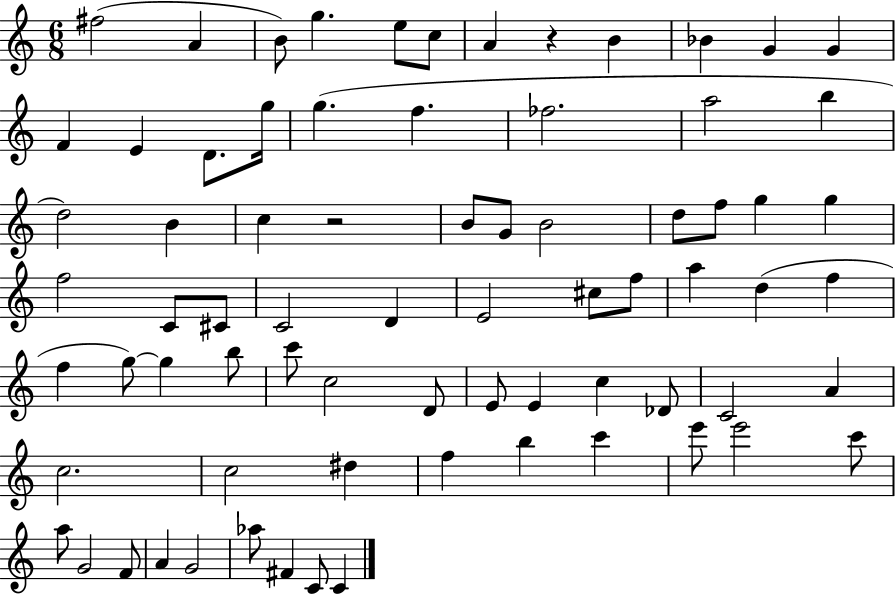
X:1
T:
M:6/8
L:1/8
K:C
(^f4 A2 | B) g3 e c | A2 z2 B2 | _B2 G2 G2 |
F2 E2 D3/2 g/2 | (g3 f3 | _f6 | a4 b2 |
d4) B2 | c2 z4 | B G B4 | d f g2 g2 |
f4 C ^C | C4 D2 | E4 ^c f | a2 (d2 f2 |
f2 g-) g2 b | c' c4 D | E E2 c2 _D | C4 A2 |
c6 | c4 ^d2 | f2 b2 c'2 | e' e'4 c' |
a G4 F | A2 G4 | _a ^F2 C C2 |]